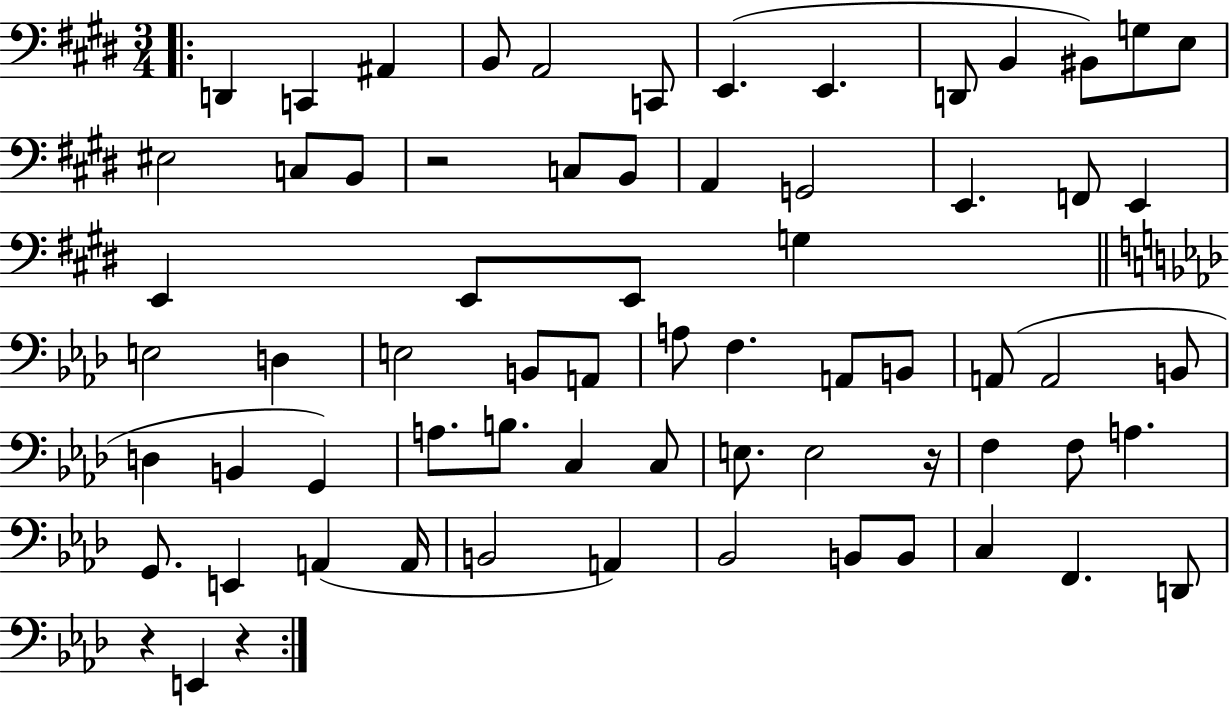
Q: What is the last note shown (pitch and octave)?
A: E2